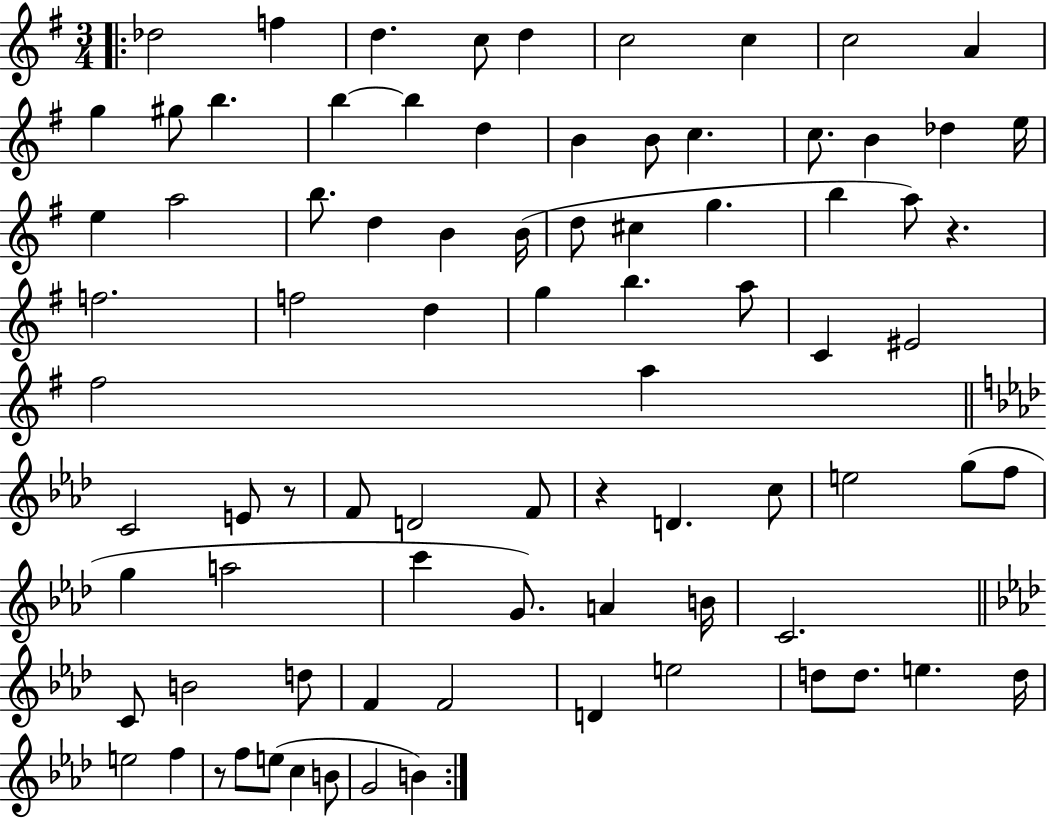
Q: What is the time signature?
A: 3/4